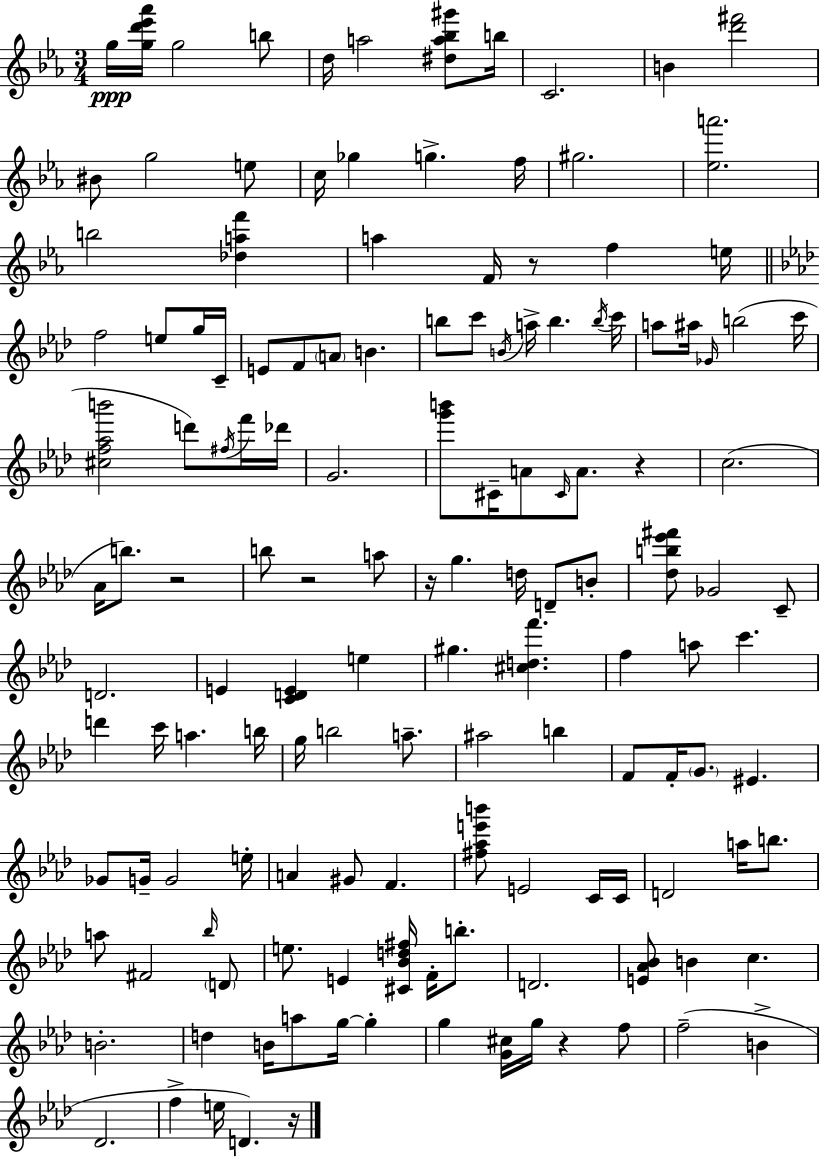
G5/s [G5,D6,Eb6,Ab6]/s G5/h B5/e D5/s A5/h [D#5,A5,Bb5,G#6]/e B5/s C4/h. B4/q [D6,F#6]/h B#4/e G5/h E5/e C5/s Gb5/q G5/q. F5/s G#5/h. [Eb5,A6]/h. B5/h [Db5,A5,F6]/q A5/q F4/s R/e F5/q E5/s F5/h E5/e G5/s C4/s E4/e F4/e A4/e B4/q. B5/e C6/e {B4/s} A5/s B5/q. {B5/s} C6/s A5/e A#5/s {Gb4/s} B5/h C6/s [C#5,F5,Ab5,B6]/h D6/e {F#5/s} F6/s Db6/s G4/h. [G6,B6]/e C#4/s A4/e {C#4/s} A4/e. R/q C5/h. Ab4/s B5/e. R/h B5/e R/h A5/e R/s G5/q. D5/s D4/e B4/e [Db5,B5,Eb6,F#6]/e Gb4/h C4/e D4/h. E4/q [C4,D4,E4]/q E5/q G#5/q. [C#5,D5,F6]/q. F5/q A5/e C6/q. D6/q C6/s A5/q. B5/s G5/s B5/h A5/e. A#5/h B5/q F4/e F4/s G4/e. E#4/q. Gb4/e G4/s G4/h E5/s A4/q G#4/e F4/q. [F#5,Ab5,E6,B6]/e E4/h C4/s C4/s D4/h A5/s B5/e. A5/e F#4/h {Bb5/s} D4/e E5/e. E4/q [C#4,Bb4,D5,F#5]/s F4/s B5/e. D4/h. [E4,Ab4,Bb4]/e B4/q C5/q. B4/h. D5/q B4/s A5/e G5/s G5/q G5/q [G4,C#5]/s G5/s R/q F5/e F5/h B4/q Db4/h. F5/q E5/s D4/q. R/s